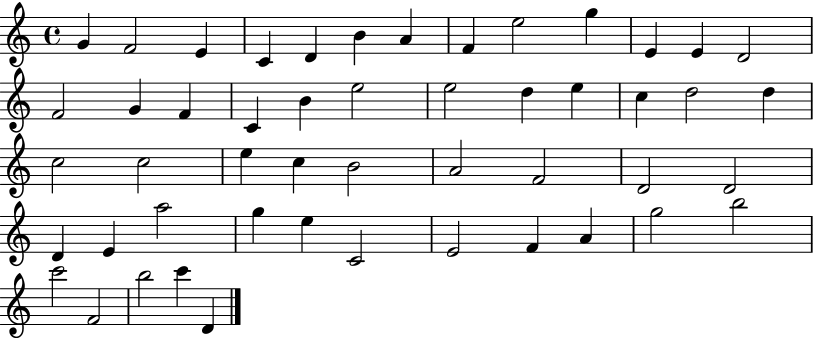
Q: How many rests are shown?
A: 0